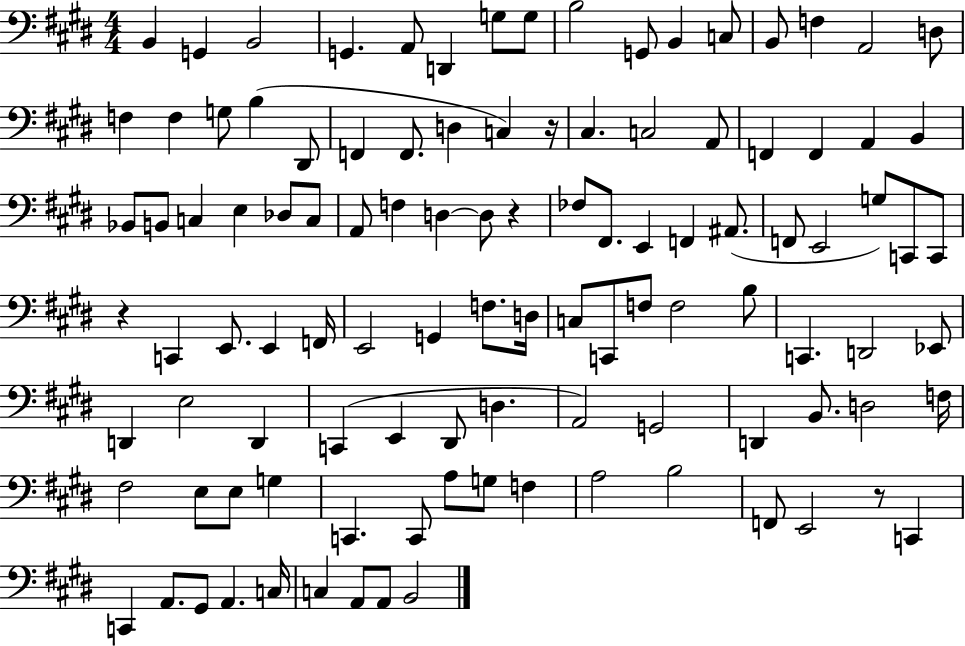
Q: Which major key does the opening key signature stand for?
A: E major